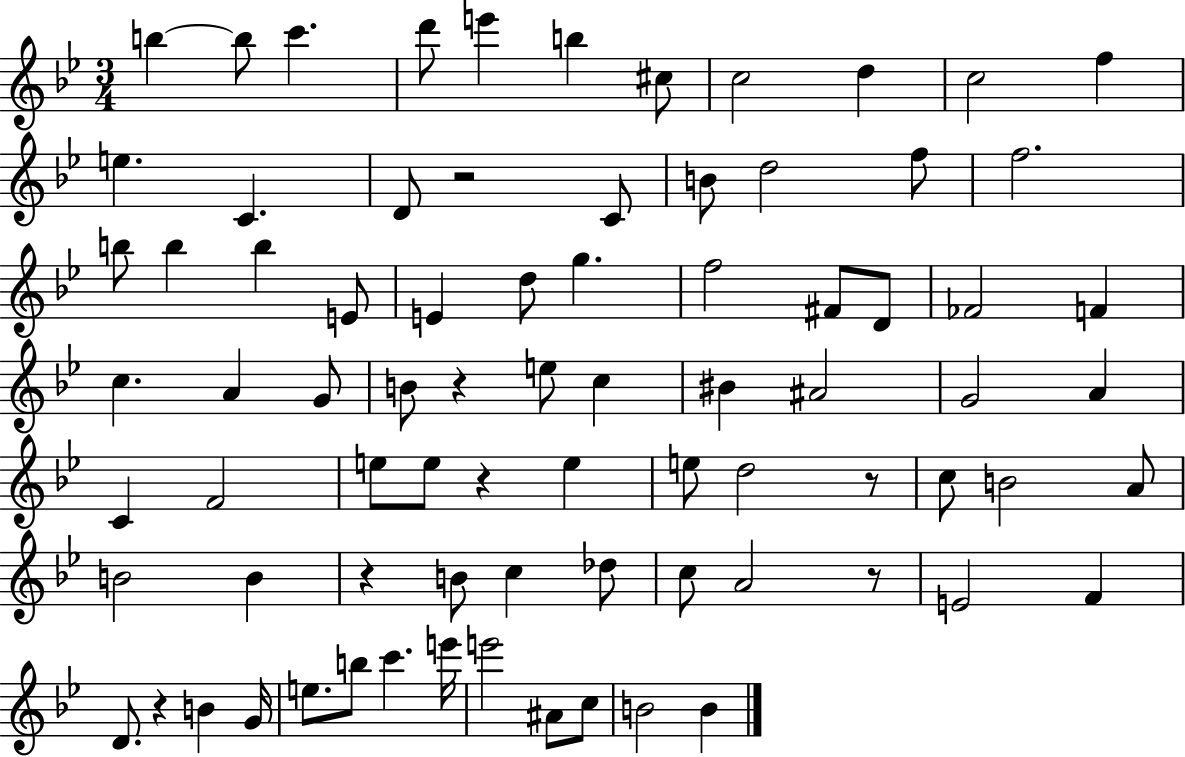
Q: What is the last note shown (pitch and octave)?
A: B4